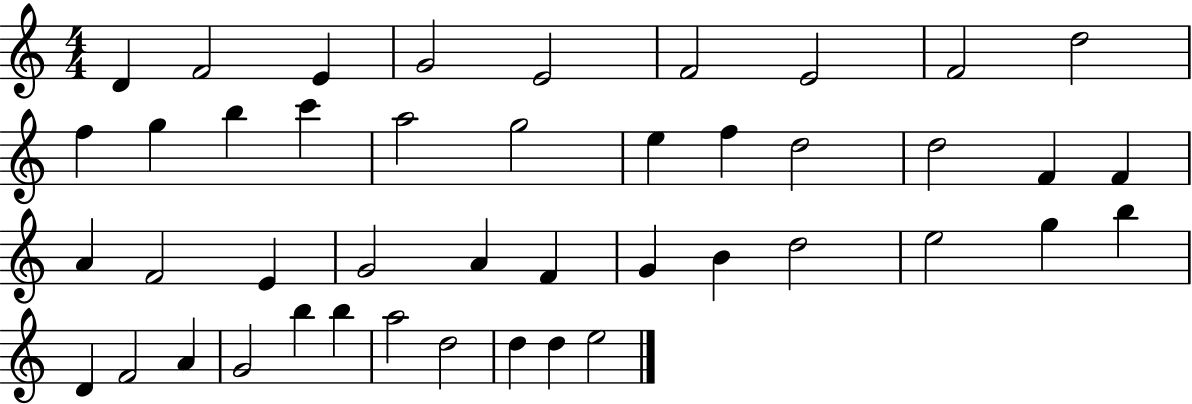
{
  \clef treble
  \numericTimeSignature
  \time 4/4
  \key c \major
  d'4 f'2 e'4 | g'2 e'2 | f'2 e'2 | f'2 d''2 | \break f''4 g''4 b''4 c'''4 | a''2 g''2 | e''4 f''4 d''2 | d''2 f'4 f'4 | \break a'4 f'2 e'4 | g'2 a'4 f'4 | g'4 b'4 d''2 | e''2 g''4 b''4 | \break d'4 f'2 a'4 | g'2 b''4 b''4 | a''2 d''2 | d''4 d''4 e''2 | \break \bar "|."
}